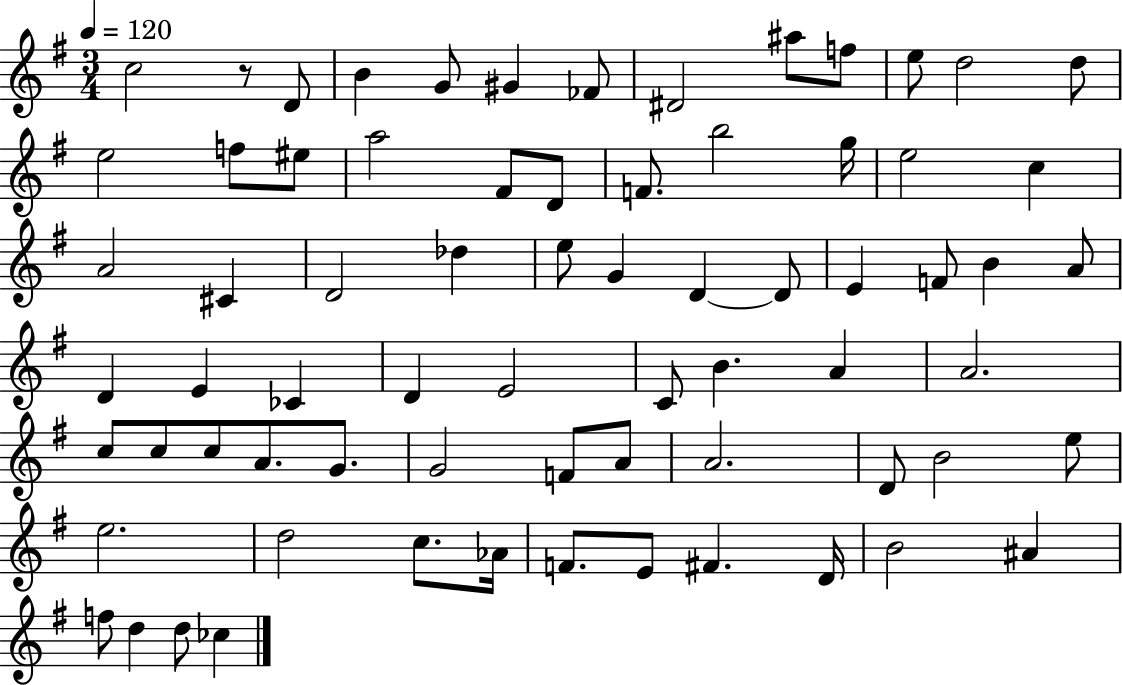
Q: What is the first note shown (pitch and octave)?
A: C5